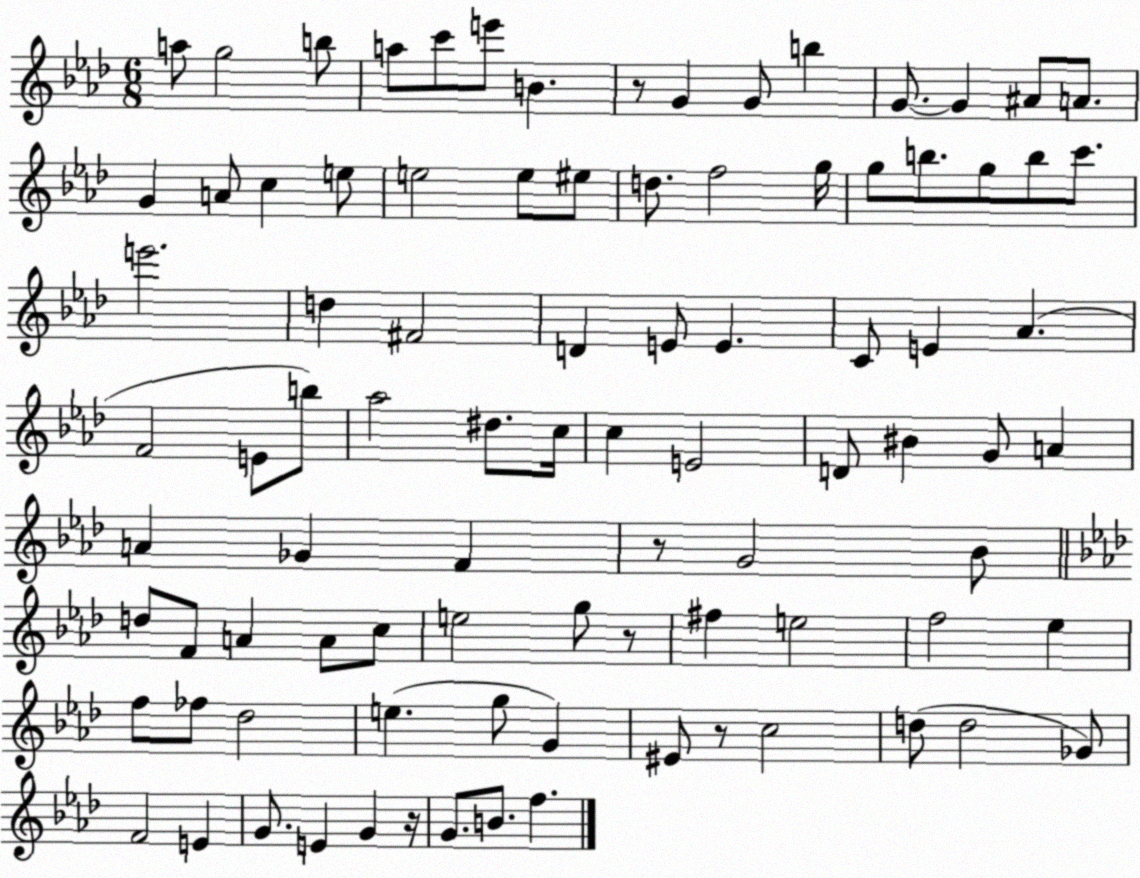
X:1
T:
M:6/8
L:1/8
K:Ab
=a g4 =b | =a c' =e' =B3 | z G2 G =b2 | G3/2- G2 ^A =A3/2 |
G2 =A c2 =e | =e4 =e ^e | =d3/2 f4 g/2 | g =b3/2 g =b c'3/2 |
=e'6 | =d2 ^F4 | =D2 =E =E3 | C =E2 (A3 |
F4 =E =b) | a4 ^d3/2 c/2 | c2 =E4 | =D ^B2 G =A2 |
=A2 _G2 F2 | z G4 B ||
K:Ab
=d F =A2 =A c | =e4 g z | ^f2 =e4 | f4 e2 |
f _f d4 | (=e3 g G2) | ^E z c4 | (=d =d4 _G) |
F4 =E2 | G3/2 =E2 G2 z/2 | G3/2 =B3/2 f3 |]